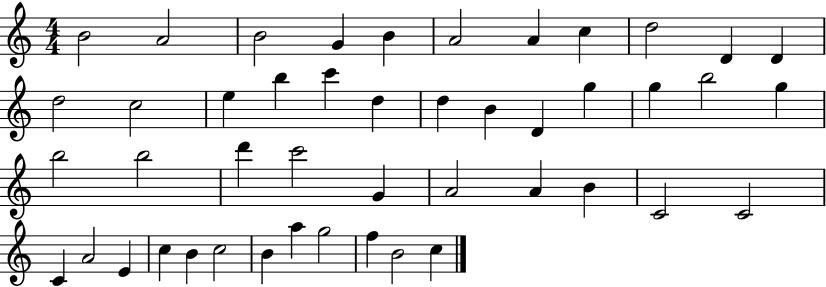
{
  \clef treble
  \numericTimeSignature
  \time 4/4
  \key c \major
  b'2 a'2 | b'2 g'4 b'4 | a'2 a'4 c''4 | d''2 d'4 d'4 | \break d''2 c''2 | e''4 b''4 c'''4 d''4 | d''4 b'4 d'4 g''4 | g''4 b''2 g''4 | \break b''2 b''2 | d'''4 c'''2 g'4 | a'2 a'4 b'4 | c'2 c'2 | \break c'4 a'2 e'4 | c''4 b'4 c''2 | b'4 a''4 g''2 | f''4 b'2 c''4 | \break \bar "|."
}